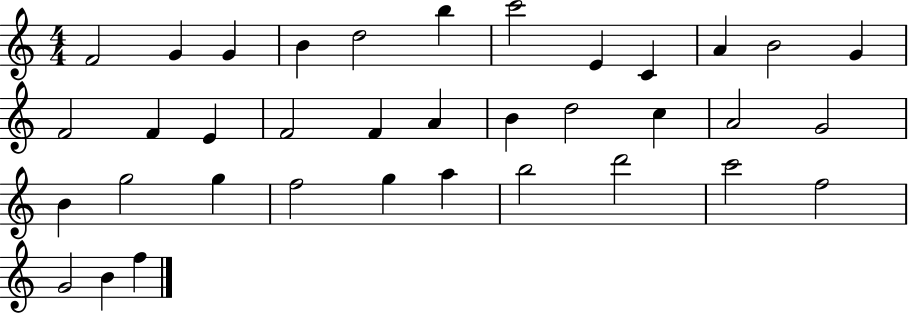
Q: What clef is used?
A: treble